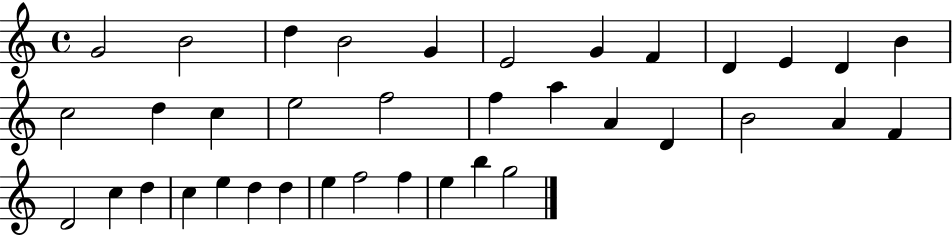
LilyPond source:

{
  \clef treble
  \time 4/4
  \defaultTimeSignature
  \key c \major
  g'2 b'2 | d''4 b'2 g'4 | e'2 g'4 f'4 | d'4 e'4 d'4 b'4 | \break c''2 d''4 c''4 | e''2 f''2 | f''4 a''4 a'4 d'4 | b'2 a'4 f'4 | \break d'2 c''4 d''4 | c''4 e''4 d''4 d''4 | e''4 f''2 f''4 | e''4 b''4 g''2 | \break \bar "|."
}